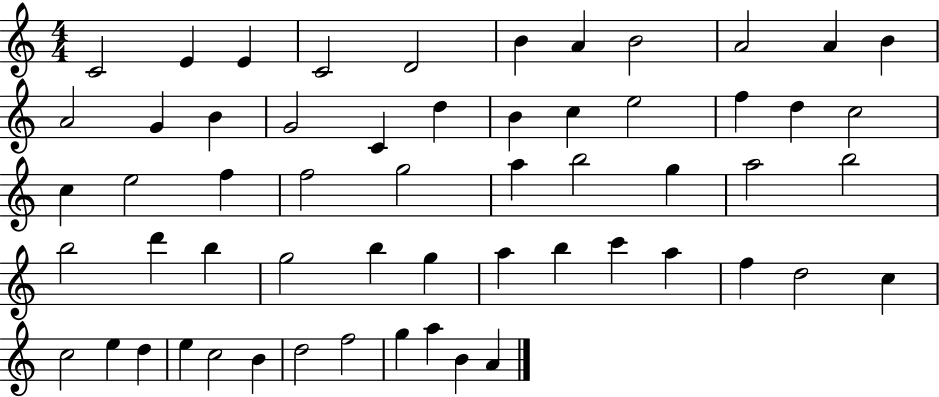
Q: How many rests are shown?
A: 0